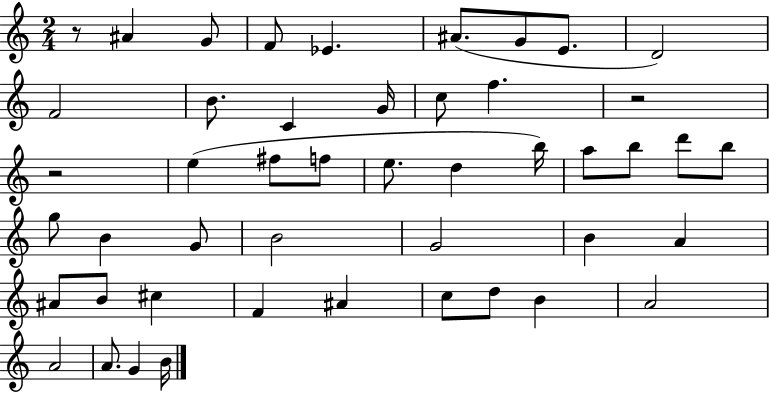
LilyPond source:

{
  \clef treble
  \numericTimeSignature
  \time 2/4
  \key c \major
  r8 ais'4 g'8 | f'8 ees'4. | ais'8.( g'8 e'8. | d'2) | \break f'2 | b'8. c'4 g'16 | c''8 f''4. | r2 | \break r2 | e''4( fis''8 f''8 | e''8. d''4 b''16) | a''8 b''8 d'''8 b''8 | \break g''8 b'4 g'8 | b'2 | g'2 | b'4 a'4 | \break ais'8 b'8 cis''4 | f'4 ais'4 | c''8 d''8 b'4 | a'2 | \break a'2 | a'8. g'4 b'16 | \bar "|."
}